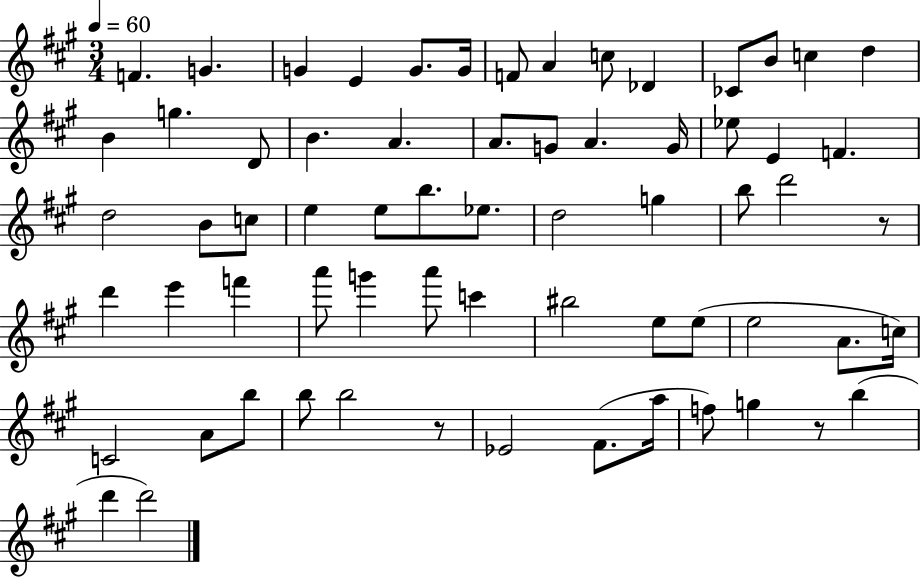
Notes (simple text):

F4/q. G4/q. G4/q E4/q G4/e. G4/s F4/e A4/q C5/e Db4/q Cb4/e B4/e C5/q D5/q B4/q G5/q. D4/e B4/q. A4/q. A4/e. G4/e A4/q. G4/s Eb5/e E4/q F4/q. D5/h B4/e C5/e E5/q E5/e B5/e. Eb5/e. D5/h G5/q B5/e D6/h R/e D6/q E6/q F6/q A6/e G6/q A6/e C6/q B#5/h E5/e E5/e E5/h A4/e. C5/s C4/h A4/e B5/e B5/e B5/h R/e Eb4/h F#4/e. A5/s F5/e G5/q R/e B5/q D6/q D6/h